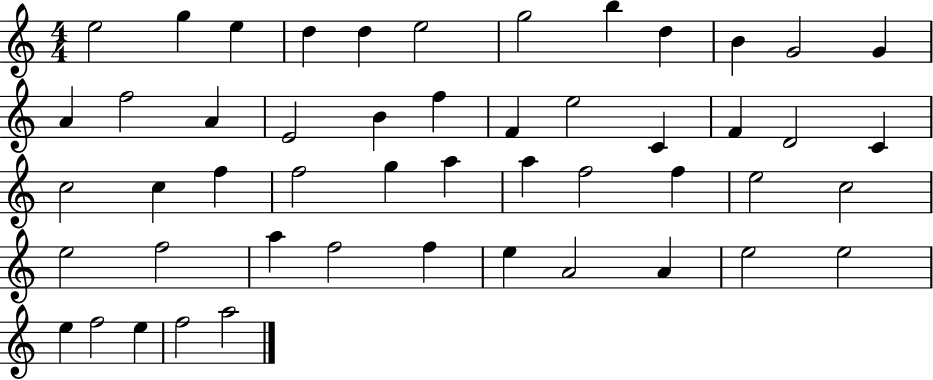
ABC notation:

X:1
T:
M:4/4
L:1/8
K:C
e4 g2 e2 | d2 d2 e4 | g4 b2 d2 | B2 G4 G2 |
A2 f4 A2 | E4 B2 f2 | F2 e4 C2 | F2 D4 C2 |
c4 c2 f2 | f4 g2 a2 | a2 f4 f2 | e4 c4 |
e4 f4 | a2 f4 f2 | e2 A4 A2 | e4 e4 |
e2 f4 e2 | f4 a4 |]